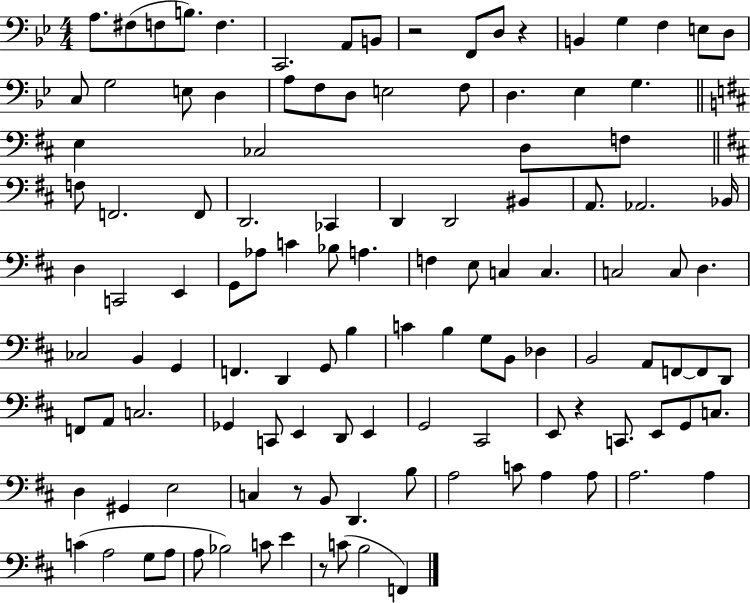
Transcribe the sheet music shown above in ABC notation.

X:1
T:
M:4/4
L:1/8
K:Bb clef=bass
A,3/2 (^F, =F, =B,3/2) =F,3 | C,,6 A,, =B,, | z4 F,, D, z2 | =B,,2 G,2 F,2 =E, D, |
C, G,4 =E, D,2 | A, F, D, =E,4 F, | D,3 E,2 G,3 ||
K:Bm clef=bass
E,2 _C,4 D, =F, ||
K:D clef=bass
=F, =F,,6 =F,, | D,,6 _C,,2 | D,,2 D,,4 ^B,,2 | A,,3/2 _A,,6 _B,,/2 |
D,2 =C,,4 E,,2 | G,, _A, =C2 _B, =A,3 | =F,2 E, =C,2 =C,3 | =C,4 =C, D,3 |
_C,4 B,,2 G,,2 | =F,,3 D,,2 G,, B,2 | =C2 B,2 G, B,, _D,2 | B,,4 A,, =F,,- =F,, D,, |
=F,, A,, =C,6 | _G,,2 =C,, E,,2 D,, E,,2 | G,,4 C,,4 | E,, z2 =C,,3/2 E,, G,, =C,3/2 |
D,2 ^G,,2 E,4 | =C,2 z B,, D,,3 B, | A,4 =C A,2 A, | A,6 A,2 |
(=C2 A,4 G, A, | A, _B,4) =C E2 | z (=C B,4 =F,,2) |]